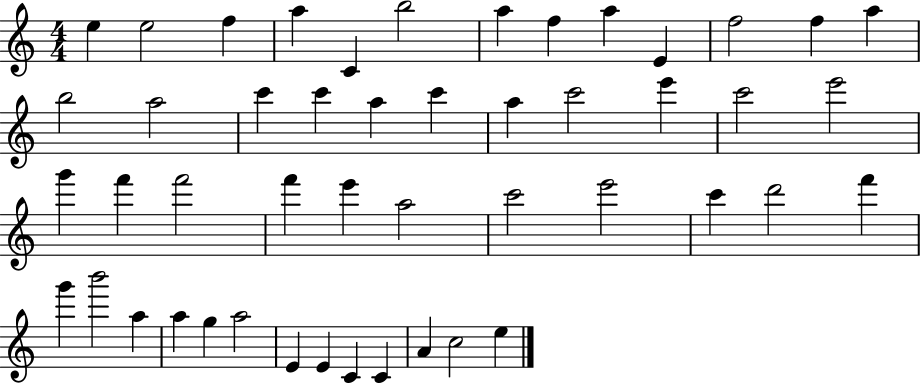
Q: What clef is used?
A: treble